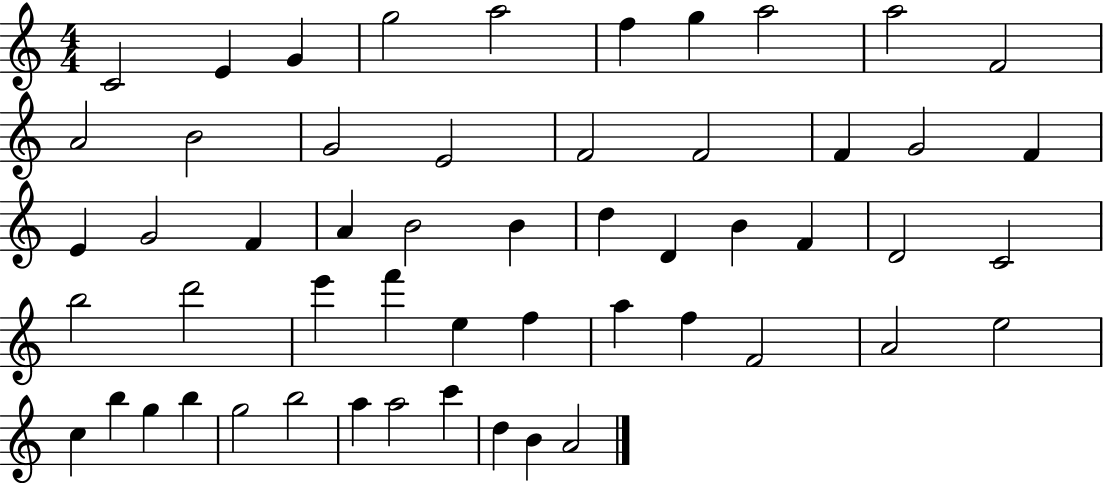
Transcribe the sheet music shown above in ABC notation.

X:1
T:
M:4/4
L:1/8
K:C
C4 E2 G2 | g4 a4 | f2 g2 a4 | a4 F4 |
A4 B4 | G4 E4 | F4 F4 | F2 G4 F2 |
E2 G4 F2 | A2 B4 B2 | d2 D2 B2 F2 | D4 C4 |
b4 d'4 | e'2 f'2 e2 f2 | a2 f2 F4 | A4 e4 |
c2 b2 g2 b2 | g4 b4 | a2 a4 c'2 | d2 B2 A4 |]